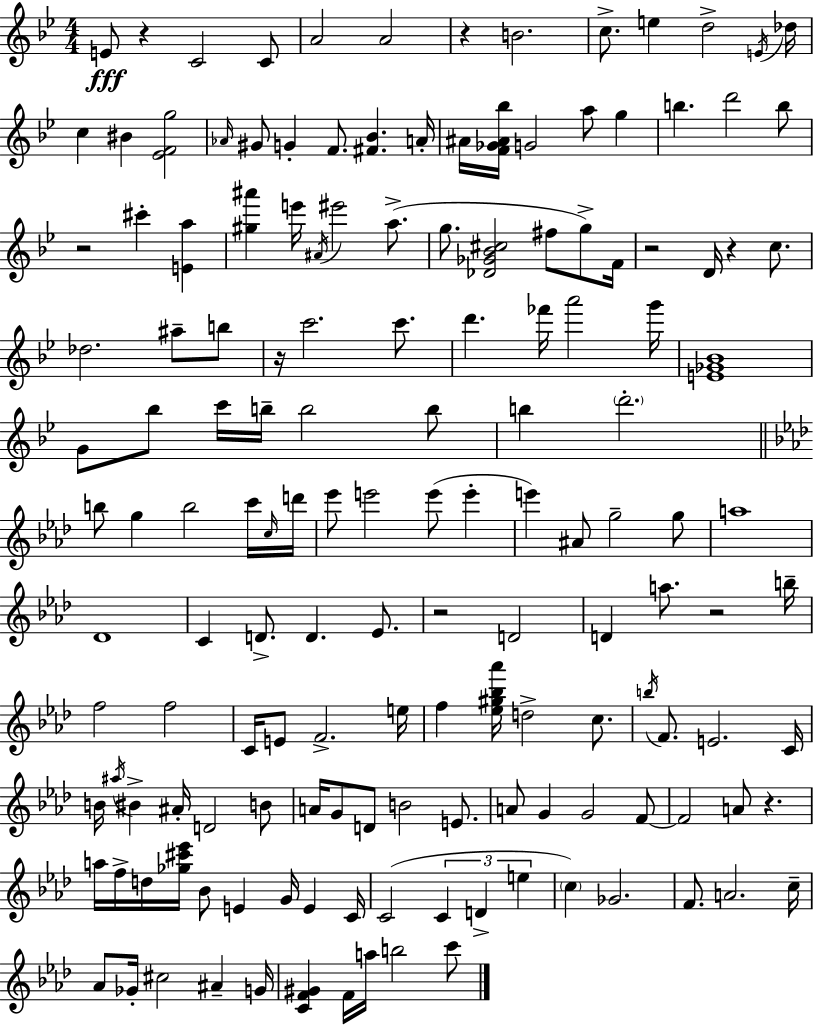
E4/e R/q C4/h C4/e A4/h A4/h R/q B4/h. C5/e. E5/q D5/h {E4/s} Db5/s C5/q B#4/q [Eb4,F4,G5]/h {Ab4/s} G#4/e G4/q F4/e. [F#4,Bb4]/q. A4/s A#4/s [F4,Gb4,A#4,Bb5]/s G4/h A5/e G5/q B5/q. D6/h B5/e R/h C#6/q [E4,A5]/q [G#5,A#6]/q E6/s {A#4/s} E#6/h A5/e. G5/e. [Db4,Gb4,Bb4,C#5]/h F#5/e G5/e F4/s R/h D4/s R/q C5/e. Db5/h. A#5/e B5/e R/s C6/h. C6/e. D6/q. Fb6/s A6/h G6/s [E4,Gb4,Bb4]/w G4/e Bb5/e C6/s B5/s B5/h B5/e B5/q D6/h. B5/e G5/q B5/h C6/s {C5/s} D6/s Eb6/e E6/h E6/e E6/q E6/q A#4/e G5/h G5/e A5/w Db4/w C4/q D4/e. D4/q. Eb4/e. R/h D4/h D4/q A5/e. R/h B5/s F5/h F5/h C4/s E4/e F4/h. E5/s F5/q [Eb5,G#5,Bb5,Ab6]/s D5/h C5/e. {B5/s} F4/e. E4/h. C4/s B4/s {A#5/s} B#4/q A#4/s D4/h B4/e A4/s G4/e D4/e B4/h E4/e. A4/e G4/q G4/h F4/e F4/h A4/e R/q. A5/s F5/s D5/s [Gb5,C#6,Eb6]/s Bb4/e E4/q G4/s E4/q C4/s C4/h 3(C4/q D4/q E5/q) C5/q Gb4/h. F4/e. A4/h. C5/s Ab4/e Gb4/s C#5/h A#4/q G4/s [C4,F4,G#4]/q F4/s A5/s B5/h C6/e